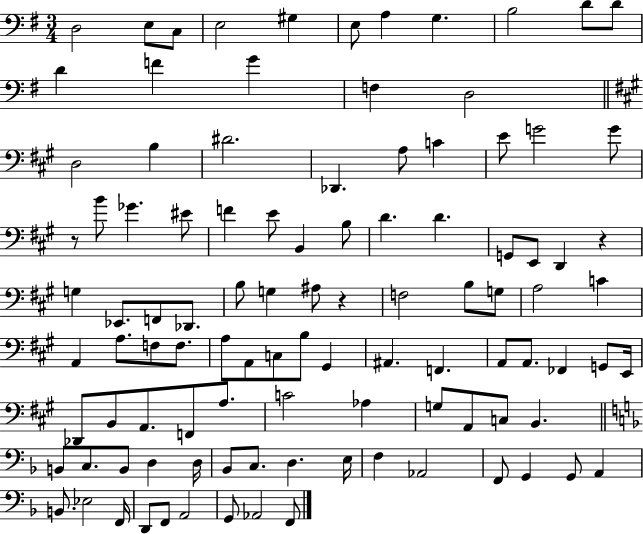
X:1
T:
M:3/4
L:1/8
K:G clef=bass
D,4 E, C, | E,4 ^G,2 | E, A,2 G,3 | B,4 D D |
D2 =F2 G2 | =F,2 D,4 ||
K:A clef=bass
D,4 B,2 | ^D6 | _D,,3 A, =C2 | E =G4 =G |
z B _G3 ^E | =F2 E B,,2 B, | D3 D3 | =G,, E,, D,,2 z2 |
=G,2 _E,,3/2 =F,, _D,,3/2 | B, =G,2 ^A, z2 | =F,4 B, =G, | A,4 =C2 |
A,,2 A,3/2 =F, =F,3/2 | A, A,, =C, B, G,,2 | ^A,,3 =F,,3 | A,, A,,3/2 _F,,2 =G,, E,,/2 |
_D,, B,, A,,3/2 =F,, A,3/2 | =C4 _A,2 | =G, A,, =C, B,,3 ||
K:Dm clef=bass
=B,, C,3/2 =B,, D,2 D,/2 | B,, C,3/2 D,3 E,/2 | F,2 _A,,4 | F,, G,,2 G,, A,,2 |
=B,,3/2 _E,4 F,,/2 | D,, F,, A,,4 | G,, _A,,4 F,, |]